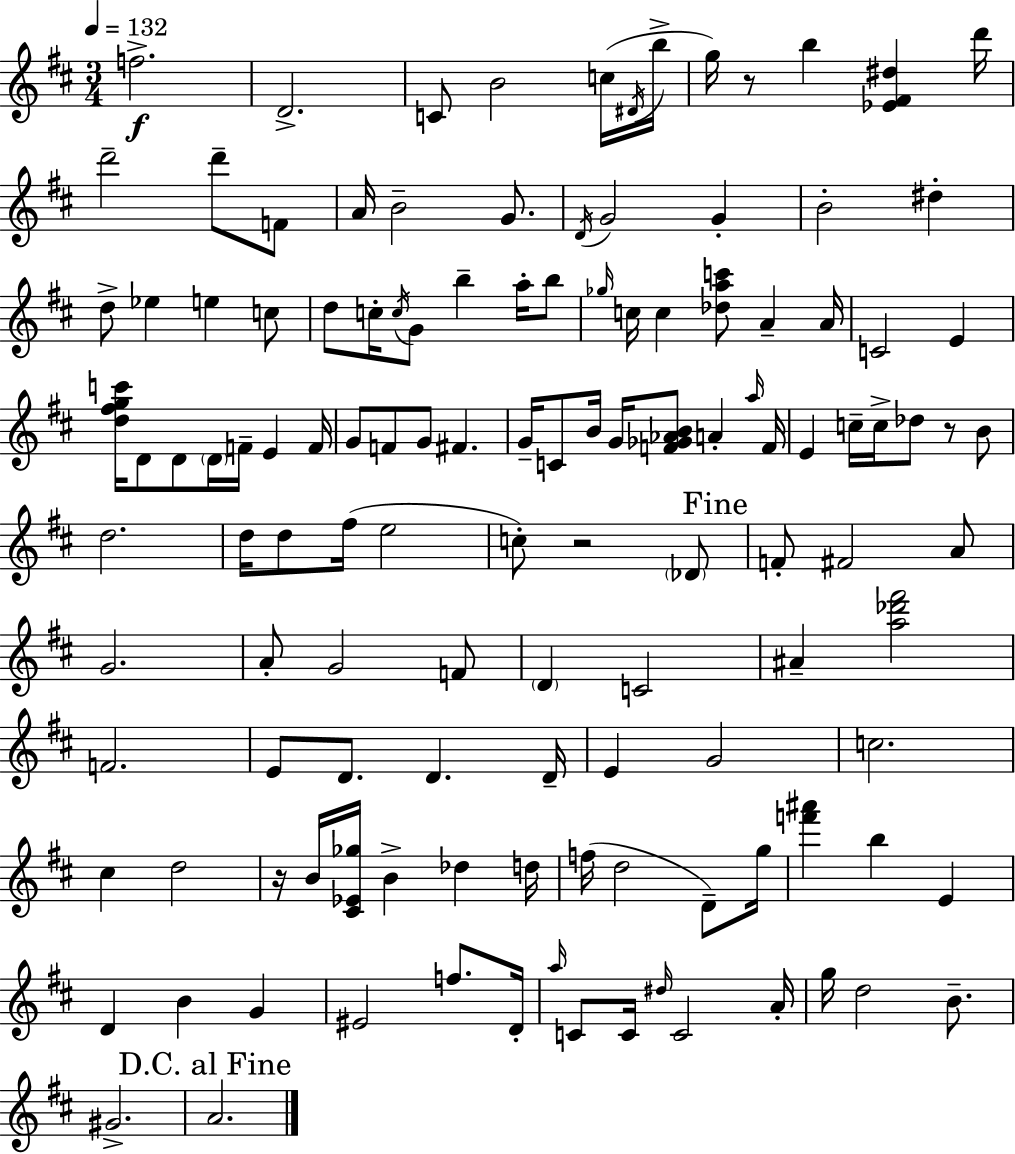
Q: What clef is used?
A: treble